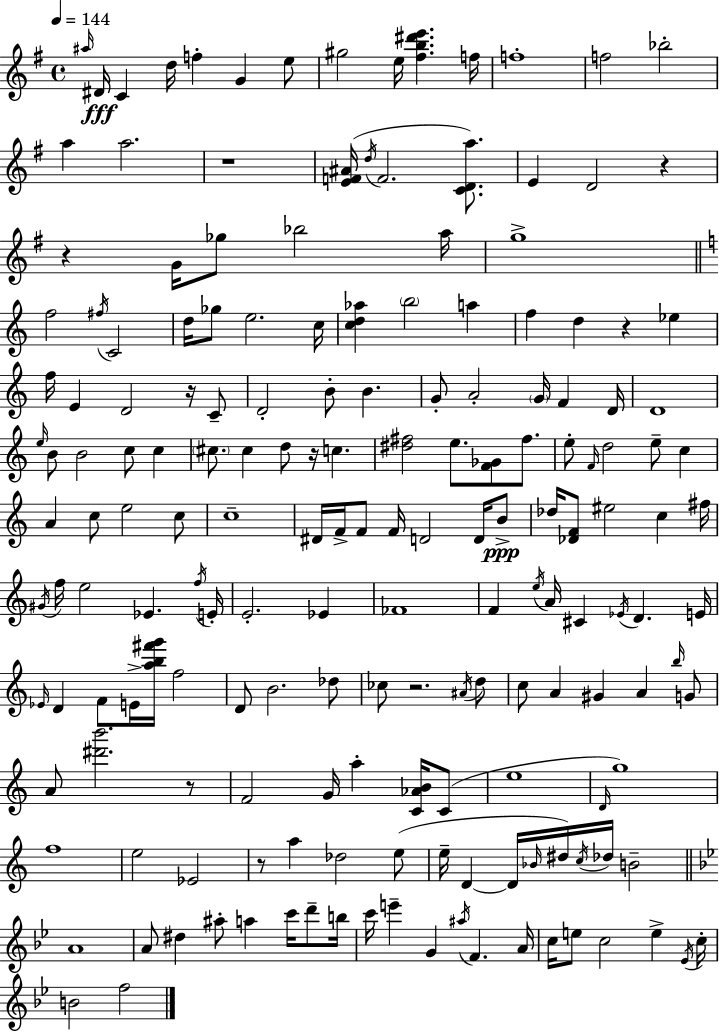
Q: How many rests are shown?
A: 9